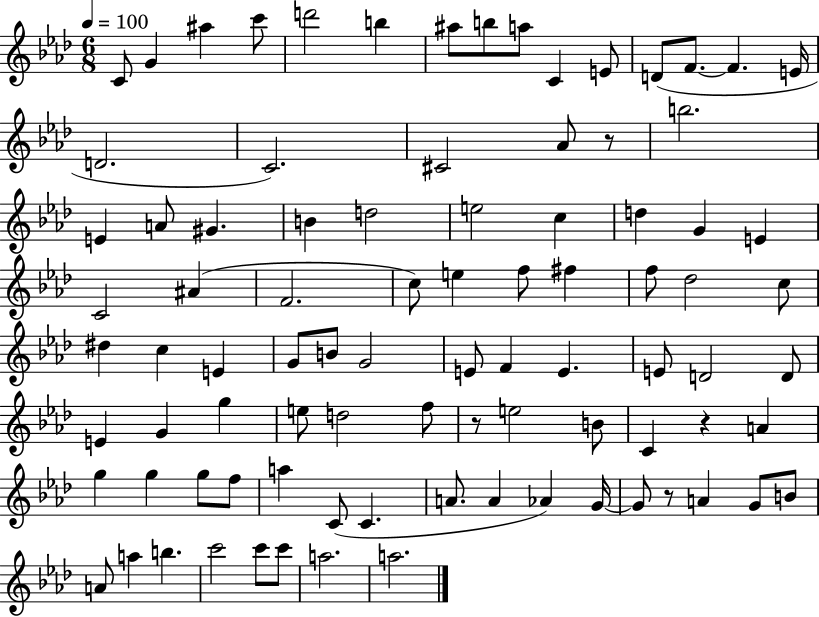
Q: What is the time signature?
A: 6/8